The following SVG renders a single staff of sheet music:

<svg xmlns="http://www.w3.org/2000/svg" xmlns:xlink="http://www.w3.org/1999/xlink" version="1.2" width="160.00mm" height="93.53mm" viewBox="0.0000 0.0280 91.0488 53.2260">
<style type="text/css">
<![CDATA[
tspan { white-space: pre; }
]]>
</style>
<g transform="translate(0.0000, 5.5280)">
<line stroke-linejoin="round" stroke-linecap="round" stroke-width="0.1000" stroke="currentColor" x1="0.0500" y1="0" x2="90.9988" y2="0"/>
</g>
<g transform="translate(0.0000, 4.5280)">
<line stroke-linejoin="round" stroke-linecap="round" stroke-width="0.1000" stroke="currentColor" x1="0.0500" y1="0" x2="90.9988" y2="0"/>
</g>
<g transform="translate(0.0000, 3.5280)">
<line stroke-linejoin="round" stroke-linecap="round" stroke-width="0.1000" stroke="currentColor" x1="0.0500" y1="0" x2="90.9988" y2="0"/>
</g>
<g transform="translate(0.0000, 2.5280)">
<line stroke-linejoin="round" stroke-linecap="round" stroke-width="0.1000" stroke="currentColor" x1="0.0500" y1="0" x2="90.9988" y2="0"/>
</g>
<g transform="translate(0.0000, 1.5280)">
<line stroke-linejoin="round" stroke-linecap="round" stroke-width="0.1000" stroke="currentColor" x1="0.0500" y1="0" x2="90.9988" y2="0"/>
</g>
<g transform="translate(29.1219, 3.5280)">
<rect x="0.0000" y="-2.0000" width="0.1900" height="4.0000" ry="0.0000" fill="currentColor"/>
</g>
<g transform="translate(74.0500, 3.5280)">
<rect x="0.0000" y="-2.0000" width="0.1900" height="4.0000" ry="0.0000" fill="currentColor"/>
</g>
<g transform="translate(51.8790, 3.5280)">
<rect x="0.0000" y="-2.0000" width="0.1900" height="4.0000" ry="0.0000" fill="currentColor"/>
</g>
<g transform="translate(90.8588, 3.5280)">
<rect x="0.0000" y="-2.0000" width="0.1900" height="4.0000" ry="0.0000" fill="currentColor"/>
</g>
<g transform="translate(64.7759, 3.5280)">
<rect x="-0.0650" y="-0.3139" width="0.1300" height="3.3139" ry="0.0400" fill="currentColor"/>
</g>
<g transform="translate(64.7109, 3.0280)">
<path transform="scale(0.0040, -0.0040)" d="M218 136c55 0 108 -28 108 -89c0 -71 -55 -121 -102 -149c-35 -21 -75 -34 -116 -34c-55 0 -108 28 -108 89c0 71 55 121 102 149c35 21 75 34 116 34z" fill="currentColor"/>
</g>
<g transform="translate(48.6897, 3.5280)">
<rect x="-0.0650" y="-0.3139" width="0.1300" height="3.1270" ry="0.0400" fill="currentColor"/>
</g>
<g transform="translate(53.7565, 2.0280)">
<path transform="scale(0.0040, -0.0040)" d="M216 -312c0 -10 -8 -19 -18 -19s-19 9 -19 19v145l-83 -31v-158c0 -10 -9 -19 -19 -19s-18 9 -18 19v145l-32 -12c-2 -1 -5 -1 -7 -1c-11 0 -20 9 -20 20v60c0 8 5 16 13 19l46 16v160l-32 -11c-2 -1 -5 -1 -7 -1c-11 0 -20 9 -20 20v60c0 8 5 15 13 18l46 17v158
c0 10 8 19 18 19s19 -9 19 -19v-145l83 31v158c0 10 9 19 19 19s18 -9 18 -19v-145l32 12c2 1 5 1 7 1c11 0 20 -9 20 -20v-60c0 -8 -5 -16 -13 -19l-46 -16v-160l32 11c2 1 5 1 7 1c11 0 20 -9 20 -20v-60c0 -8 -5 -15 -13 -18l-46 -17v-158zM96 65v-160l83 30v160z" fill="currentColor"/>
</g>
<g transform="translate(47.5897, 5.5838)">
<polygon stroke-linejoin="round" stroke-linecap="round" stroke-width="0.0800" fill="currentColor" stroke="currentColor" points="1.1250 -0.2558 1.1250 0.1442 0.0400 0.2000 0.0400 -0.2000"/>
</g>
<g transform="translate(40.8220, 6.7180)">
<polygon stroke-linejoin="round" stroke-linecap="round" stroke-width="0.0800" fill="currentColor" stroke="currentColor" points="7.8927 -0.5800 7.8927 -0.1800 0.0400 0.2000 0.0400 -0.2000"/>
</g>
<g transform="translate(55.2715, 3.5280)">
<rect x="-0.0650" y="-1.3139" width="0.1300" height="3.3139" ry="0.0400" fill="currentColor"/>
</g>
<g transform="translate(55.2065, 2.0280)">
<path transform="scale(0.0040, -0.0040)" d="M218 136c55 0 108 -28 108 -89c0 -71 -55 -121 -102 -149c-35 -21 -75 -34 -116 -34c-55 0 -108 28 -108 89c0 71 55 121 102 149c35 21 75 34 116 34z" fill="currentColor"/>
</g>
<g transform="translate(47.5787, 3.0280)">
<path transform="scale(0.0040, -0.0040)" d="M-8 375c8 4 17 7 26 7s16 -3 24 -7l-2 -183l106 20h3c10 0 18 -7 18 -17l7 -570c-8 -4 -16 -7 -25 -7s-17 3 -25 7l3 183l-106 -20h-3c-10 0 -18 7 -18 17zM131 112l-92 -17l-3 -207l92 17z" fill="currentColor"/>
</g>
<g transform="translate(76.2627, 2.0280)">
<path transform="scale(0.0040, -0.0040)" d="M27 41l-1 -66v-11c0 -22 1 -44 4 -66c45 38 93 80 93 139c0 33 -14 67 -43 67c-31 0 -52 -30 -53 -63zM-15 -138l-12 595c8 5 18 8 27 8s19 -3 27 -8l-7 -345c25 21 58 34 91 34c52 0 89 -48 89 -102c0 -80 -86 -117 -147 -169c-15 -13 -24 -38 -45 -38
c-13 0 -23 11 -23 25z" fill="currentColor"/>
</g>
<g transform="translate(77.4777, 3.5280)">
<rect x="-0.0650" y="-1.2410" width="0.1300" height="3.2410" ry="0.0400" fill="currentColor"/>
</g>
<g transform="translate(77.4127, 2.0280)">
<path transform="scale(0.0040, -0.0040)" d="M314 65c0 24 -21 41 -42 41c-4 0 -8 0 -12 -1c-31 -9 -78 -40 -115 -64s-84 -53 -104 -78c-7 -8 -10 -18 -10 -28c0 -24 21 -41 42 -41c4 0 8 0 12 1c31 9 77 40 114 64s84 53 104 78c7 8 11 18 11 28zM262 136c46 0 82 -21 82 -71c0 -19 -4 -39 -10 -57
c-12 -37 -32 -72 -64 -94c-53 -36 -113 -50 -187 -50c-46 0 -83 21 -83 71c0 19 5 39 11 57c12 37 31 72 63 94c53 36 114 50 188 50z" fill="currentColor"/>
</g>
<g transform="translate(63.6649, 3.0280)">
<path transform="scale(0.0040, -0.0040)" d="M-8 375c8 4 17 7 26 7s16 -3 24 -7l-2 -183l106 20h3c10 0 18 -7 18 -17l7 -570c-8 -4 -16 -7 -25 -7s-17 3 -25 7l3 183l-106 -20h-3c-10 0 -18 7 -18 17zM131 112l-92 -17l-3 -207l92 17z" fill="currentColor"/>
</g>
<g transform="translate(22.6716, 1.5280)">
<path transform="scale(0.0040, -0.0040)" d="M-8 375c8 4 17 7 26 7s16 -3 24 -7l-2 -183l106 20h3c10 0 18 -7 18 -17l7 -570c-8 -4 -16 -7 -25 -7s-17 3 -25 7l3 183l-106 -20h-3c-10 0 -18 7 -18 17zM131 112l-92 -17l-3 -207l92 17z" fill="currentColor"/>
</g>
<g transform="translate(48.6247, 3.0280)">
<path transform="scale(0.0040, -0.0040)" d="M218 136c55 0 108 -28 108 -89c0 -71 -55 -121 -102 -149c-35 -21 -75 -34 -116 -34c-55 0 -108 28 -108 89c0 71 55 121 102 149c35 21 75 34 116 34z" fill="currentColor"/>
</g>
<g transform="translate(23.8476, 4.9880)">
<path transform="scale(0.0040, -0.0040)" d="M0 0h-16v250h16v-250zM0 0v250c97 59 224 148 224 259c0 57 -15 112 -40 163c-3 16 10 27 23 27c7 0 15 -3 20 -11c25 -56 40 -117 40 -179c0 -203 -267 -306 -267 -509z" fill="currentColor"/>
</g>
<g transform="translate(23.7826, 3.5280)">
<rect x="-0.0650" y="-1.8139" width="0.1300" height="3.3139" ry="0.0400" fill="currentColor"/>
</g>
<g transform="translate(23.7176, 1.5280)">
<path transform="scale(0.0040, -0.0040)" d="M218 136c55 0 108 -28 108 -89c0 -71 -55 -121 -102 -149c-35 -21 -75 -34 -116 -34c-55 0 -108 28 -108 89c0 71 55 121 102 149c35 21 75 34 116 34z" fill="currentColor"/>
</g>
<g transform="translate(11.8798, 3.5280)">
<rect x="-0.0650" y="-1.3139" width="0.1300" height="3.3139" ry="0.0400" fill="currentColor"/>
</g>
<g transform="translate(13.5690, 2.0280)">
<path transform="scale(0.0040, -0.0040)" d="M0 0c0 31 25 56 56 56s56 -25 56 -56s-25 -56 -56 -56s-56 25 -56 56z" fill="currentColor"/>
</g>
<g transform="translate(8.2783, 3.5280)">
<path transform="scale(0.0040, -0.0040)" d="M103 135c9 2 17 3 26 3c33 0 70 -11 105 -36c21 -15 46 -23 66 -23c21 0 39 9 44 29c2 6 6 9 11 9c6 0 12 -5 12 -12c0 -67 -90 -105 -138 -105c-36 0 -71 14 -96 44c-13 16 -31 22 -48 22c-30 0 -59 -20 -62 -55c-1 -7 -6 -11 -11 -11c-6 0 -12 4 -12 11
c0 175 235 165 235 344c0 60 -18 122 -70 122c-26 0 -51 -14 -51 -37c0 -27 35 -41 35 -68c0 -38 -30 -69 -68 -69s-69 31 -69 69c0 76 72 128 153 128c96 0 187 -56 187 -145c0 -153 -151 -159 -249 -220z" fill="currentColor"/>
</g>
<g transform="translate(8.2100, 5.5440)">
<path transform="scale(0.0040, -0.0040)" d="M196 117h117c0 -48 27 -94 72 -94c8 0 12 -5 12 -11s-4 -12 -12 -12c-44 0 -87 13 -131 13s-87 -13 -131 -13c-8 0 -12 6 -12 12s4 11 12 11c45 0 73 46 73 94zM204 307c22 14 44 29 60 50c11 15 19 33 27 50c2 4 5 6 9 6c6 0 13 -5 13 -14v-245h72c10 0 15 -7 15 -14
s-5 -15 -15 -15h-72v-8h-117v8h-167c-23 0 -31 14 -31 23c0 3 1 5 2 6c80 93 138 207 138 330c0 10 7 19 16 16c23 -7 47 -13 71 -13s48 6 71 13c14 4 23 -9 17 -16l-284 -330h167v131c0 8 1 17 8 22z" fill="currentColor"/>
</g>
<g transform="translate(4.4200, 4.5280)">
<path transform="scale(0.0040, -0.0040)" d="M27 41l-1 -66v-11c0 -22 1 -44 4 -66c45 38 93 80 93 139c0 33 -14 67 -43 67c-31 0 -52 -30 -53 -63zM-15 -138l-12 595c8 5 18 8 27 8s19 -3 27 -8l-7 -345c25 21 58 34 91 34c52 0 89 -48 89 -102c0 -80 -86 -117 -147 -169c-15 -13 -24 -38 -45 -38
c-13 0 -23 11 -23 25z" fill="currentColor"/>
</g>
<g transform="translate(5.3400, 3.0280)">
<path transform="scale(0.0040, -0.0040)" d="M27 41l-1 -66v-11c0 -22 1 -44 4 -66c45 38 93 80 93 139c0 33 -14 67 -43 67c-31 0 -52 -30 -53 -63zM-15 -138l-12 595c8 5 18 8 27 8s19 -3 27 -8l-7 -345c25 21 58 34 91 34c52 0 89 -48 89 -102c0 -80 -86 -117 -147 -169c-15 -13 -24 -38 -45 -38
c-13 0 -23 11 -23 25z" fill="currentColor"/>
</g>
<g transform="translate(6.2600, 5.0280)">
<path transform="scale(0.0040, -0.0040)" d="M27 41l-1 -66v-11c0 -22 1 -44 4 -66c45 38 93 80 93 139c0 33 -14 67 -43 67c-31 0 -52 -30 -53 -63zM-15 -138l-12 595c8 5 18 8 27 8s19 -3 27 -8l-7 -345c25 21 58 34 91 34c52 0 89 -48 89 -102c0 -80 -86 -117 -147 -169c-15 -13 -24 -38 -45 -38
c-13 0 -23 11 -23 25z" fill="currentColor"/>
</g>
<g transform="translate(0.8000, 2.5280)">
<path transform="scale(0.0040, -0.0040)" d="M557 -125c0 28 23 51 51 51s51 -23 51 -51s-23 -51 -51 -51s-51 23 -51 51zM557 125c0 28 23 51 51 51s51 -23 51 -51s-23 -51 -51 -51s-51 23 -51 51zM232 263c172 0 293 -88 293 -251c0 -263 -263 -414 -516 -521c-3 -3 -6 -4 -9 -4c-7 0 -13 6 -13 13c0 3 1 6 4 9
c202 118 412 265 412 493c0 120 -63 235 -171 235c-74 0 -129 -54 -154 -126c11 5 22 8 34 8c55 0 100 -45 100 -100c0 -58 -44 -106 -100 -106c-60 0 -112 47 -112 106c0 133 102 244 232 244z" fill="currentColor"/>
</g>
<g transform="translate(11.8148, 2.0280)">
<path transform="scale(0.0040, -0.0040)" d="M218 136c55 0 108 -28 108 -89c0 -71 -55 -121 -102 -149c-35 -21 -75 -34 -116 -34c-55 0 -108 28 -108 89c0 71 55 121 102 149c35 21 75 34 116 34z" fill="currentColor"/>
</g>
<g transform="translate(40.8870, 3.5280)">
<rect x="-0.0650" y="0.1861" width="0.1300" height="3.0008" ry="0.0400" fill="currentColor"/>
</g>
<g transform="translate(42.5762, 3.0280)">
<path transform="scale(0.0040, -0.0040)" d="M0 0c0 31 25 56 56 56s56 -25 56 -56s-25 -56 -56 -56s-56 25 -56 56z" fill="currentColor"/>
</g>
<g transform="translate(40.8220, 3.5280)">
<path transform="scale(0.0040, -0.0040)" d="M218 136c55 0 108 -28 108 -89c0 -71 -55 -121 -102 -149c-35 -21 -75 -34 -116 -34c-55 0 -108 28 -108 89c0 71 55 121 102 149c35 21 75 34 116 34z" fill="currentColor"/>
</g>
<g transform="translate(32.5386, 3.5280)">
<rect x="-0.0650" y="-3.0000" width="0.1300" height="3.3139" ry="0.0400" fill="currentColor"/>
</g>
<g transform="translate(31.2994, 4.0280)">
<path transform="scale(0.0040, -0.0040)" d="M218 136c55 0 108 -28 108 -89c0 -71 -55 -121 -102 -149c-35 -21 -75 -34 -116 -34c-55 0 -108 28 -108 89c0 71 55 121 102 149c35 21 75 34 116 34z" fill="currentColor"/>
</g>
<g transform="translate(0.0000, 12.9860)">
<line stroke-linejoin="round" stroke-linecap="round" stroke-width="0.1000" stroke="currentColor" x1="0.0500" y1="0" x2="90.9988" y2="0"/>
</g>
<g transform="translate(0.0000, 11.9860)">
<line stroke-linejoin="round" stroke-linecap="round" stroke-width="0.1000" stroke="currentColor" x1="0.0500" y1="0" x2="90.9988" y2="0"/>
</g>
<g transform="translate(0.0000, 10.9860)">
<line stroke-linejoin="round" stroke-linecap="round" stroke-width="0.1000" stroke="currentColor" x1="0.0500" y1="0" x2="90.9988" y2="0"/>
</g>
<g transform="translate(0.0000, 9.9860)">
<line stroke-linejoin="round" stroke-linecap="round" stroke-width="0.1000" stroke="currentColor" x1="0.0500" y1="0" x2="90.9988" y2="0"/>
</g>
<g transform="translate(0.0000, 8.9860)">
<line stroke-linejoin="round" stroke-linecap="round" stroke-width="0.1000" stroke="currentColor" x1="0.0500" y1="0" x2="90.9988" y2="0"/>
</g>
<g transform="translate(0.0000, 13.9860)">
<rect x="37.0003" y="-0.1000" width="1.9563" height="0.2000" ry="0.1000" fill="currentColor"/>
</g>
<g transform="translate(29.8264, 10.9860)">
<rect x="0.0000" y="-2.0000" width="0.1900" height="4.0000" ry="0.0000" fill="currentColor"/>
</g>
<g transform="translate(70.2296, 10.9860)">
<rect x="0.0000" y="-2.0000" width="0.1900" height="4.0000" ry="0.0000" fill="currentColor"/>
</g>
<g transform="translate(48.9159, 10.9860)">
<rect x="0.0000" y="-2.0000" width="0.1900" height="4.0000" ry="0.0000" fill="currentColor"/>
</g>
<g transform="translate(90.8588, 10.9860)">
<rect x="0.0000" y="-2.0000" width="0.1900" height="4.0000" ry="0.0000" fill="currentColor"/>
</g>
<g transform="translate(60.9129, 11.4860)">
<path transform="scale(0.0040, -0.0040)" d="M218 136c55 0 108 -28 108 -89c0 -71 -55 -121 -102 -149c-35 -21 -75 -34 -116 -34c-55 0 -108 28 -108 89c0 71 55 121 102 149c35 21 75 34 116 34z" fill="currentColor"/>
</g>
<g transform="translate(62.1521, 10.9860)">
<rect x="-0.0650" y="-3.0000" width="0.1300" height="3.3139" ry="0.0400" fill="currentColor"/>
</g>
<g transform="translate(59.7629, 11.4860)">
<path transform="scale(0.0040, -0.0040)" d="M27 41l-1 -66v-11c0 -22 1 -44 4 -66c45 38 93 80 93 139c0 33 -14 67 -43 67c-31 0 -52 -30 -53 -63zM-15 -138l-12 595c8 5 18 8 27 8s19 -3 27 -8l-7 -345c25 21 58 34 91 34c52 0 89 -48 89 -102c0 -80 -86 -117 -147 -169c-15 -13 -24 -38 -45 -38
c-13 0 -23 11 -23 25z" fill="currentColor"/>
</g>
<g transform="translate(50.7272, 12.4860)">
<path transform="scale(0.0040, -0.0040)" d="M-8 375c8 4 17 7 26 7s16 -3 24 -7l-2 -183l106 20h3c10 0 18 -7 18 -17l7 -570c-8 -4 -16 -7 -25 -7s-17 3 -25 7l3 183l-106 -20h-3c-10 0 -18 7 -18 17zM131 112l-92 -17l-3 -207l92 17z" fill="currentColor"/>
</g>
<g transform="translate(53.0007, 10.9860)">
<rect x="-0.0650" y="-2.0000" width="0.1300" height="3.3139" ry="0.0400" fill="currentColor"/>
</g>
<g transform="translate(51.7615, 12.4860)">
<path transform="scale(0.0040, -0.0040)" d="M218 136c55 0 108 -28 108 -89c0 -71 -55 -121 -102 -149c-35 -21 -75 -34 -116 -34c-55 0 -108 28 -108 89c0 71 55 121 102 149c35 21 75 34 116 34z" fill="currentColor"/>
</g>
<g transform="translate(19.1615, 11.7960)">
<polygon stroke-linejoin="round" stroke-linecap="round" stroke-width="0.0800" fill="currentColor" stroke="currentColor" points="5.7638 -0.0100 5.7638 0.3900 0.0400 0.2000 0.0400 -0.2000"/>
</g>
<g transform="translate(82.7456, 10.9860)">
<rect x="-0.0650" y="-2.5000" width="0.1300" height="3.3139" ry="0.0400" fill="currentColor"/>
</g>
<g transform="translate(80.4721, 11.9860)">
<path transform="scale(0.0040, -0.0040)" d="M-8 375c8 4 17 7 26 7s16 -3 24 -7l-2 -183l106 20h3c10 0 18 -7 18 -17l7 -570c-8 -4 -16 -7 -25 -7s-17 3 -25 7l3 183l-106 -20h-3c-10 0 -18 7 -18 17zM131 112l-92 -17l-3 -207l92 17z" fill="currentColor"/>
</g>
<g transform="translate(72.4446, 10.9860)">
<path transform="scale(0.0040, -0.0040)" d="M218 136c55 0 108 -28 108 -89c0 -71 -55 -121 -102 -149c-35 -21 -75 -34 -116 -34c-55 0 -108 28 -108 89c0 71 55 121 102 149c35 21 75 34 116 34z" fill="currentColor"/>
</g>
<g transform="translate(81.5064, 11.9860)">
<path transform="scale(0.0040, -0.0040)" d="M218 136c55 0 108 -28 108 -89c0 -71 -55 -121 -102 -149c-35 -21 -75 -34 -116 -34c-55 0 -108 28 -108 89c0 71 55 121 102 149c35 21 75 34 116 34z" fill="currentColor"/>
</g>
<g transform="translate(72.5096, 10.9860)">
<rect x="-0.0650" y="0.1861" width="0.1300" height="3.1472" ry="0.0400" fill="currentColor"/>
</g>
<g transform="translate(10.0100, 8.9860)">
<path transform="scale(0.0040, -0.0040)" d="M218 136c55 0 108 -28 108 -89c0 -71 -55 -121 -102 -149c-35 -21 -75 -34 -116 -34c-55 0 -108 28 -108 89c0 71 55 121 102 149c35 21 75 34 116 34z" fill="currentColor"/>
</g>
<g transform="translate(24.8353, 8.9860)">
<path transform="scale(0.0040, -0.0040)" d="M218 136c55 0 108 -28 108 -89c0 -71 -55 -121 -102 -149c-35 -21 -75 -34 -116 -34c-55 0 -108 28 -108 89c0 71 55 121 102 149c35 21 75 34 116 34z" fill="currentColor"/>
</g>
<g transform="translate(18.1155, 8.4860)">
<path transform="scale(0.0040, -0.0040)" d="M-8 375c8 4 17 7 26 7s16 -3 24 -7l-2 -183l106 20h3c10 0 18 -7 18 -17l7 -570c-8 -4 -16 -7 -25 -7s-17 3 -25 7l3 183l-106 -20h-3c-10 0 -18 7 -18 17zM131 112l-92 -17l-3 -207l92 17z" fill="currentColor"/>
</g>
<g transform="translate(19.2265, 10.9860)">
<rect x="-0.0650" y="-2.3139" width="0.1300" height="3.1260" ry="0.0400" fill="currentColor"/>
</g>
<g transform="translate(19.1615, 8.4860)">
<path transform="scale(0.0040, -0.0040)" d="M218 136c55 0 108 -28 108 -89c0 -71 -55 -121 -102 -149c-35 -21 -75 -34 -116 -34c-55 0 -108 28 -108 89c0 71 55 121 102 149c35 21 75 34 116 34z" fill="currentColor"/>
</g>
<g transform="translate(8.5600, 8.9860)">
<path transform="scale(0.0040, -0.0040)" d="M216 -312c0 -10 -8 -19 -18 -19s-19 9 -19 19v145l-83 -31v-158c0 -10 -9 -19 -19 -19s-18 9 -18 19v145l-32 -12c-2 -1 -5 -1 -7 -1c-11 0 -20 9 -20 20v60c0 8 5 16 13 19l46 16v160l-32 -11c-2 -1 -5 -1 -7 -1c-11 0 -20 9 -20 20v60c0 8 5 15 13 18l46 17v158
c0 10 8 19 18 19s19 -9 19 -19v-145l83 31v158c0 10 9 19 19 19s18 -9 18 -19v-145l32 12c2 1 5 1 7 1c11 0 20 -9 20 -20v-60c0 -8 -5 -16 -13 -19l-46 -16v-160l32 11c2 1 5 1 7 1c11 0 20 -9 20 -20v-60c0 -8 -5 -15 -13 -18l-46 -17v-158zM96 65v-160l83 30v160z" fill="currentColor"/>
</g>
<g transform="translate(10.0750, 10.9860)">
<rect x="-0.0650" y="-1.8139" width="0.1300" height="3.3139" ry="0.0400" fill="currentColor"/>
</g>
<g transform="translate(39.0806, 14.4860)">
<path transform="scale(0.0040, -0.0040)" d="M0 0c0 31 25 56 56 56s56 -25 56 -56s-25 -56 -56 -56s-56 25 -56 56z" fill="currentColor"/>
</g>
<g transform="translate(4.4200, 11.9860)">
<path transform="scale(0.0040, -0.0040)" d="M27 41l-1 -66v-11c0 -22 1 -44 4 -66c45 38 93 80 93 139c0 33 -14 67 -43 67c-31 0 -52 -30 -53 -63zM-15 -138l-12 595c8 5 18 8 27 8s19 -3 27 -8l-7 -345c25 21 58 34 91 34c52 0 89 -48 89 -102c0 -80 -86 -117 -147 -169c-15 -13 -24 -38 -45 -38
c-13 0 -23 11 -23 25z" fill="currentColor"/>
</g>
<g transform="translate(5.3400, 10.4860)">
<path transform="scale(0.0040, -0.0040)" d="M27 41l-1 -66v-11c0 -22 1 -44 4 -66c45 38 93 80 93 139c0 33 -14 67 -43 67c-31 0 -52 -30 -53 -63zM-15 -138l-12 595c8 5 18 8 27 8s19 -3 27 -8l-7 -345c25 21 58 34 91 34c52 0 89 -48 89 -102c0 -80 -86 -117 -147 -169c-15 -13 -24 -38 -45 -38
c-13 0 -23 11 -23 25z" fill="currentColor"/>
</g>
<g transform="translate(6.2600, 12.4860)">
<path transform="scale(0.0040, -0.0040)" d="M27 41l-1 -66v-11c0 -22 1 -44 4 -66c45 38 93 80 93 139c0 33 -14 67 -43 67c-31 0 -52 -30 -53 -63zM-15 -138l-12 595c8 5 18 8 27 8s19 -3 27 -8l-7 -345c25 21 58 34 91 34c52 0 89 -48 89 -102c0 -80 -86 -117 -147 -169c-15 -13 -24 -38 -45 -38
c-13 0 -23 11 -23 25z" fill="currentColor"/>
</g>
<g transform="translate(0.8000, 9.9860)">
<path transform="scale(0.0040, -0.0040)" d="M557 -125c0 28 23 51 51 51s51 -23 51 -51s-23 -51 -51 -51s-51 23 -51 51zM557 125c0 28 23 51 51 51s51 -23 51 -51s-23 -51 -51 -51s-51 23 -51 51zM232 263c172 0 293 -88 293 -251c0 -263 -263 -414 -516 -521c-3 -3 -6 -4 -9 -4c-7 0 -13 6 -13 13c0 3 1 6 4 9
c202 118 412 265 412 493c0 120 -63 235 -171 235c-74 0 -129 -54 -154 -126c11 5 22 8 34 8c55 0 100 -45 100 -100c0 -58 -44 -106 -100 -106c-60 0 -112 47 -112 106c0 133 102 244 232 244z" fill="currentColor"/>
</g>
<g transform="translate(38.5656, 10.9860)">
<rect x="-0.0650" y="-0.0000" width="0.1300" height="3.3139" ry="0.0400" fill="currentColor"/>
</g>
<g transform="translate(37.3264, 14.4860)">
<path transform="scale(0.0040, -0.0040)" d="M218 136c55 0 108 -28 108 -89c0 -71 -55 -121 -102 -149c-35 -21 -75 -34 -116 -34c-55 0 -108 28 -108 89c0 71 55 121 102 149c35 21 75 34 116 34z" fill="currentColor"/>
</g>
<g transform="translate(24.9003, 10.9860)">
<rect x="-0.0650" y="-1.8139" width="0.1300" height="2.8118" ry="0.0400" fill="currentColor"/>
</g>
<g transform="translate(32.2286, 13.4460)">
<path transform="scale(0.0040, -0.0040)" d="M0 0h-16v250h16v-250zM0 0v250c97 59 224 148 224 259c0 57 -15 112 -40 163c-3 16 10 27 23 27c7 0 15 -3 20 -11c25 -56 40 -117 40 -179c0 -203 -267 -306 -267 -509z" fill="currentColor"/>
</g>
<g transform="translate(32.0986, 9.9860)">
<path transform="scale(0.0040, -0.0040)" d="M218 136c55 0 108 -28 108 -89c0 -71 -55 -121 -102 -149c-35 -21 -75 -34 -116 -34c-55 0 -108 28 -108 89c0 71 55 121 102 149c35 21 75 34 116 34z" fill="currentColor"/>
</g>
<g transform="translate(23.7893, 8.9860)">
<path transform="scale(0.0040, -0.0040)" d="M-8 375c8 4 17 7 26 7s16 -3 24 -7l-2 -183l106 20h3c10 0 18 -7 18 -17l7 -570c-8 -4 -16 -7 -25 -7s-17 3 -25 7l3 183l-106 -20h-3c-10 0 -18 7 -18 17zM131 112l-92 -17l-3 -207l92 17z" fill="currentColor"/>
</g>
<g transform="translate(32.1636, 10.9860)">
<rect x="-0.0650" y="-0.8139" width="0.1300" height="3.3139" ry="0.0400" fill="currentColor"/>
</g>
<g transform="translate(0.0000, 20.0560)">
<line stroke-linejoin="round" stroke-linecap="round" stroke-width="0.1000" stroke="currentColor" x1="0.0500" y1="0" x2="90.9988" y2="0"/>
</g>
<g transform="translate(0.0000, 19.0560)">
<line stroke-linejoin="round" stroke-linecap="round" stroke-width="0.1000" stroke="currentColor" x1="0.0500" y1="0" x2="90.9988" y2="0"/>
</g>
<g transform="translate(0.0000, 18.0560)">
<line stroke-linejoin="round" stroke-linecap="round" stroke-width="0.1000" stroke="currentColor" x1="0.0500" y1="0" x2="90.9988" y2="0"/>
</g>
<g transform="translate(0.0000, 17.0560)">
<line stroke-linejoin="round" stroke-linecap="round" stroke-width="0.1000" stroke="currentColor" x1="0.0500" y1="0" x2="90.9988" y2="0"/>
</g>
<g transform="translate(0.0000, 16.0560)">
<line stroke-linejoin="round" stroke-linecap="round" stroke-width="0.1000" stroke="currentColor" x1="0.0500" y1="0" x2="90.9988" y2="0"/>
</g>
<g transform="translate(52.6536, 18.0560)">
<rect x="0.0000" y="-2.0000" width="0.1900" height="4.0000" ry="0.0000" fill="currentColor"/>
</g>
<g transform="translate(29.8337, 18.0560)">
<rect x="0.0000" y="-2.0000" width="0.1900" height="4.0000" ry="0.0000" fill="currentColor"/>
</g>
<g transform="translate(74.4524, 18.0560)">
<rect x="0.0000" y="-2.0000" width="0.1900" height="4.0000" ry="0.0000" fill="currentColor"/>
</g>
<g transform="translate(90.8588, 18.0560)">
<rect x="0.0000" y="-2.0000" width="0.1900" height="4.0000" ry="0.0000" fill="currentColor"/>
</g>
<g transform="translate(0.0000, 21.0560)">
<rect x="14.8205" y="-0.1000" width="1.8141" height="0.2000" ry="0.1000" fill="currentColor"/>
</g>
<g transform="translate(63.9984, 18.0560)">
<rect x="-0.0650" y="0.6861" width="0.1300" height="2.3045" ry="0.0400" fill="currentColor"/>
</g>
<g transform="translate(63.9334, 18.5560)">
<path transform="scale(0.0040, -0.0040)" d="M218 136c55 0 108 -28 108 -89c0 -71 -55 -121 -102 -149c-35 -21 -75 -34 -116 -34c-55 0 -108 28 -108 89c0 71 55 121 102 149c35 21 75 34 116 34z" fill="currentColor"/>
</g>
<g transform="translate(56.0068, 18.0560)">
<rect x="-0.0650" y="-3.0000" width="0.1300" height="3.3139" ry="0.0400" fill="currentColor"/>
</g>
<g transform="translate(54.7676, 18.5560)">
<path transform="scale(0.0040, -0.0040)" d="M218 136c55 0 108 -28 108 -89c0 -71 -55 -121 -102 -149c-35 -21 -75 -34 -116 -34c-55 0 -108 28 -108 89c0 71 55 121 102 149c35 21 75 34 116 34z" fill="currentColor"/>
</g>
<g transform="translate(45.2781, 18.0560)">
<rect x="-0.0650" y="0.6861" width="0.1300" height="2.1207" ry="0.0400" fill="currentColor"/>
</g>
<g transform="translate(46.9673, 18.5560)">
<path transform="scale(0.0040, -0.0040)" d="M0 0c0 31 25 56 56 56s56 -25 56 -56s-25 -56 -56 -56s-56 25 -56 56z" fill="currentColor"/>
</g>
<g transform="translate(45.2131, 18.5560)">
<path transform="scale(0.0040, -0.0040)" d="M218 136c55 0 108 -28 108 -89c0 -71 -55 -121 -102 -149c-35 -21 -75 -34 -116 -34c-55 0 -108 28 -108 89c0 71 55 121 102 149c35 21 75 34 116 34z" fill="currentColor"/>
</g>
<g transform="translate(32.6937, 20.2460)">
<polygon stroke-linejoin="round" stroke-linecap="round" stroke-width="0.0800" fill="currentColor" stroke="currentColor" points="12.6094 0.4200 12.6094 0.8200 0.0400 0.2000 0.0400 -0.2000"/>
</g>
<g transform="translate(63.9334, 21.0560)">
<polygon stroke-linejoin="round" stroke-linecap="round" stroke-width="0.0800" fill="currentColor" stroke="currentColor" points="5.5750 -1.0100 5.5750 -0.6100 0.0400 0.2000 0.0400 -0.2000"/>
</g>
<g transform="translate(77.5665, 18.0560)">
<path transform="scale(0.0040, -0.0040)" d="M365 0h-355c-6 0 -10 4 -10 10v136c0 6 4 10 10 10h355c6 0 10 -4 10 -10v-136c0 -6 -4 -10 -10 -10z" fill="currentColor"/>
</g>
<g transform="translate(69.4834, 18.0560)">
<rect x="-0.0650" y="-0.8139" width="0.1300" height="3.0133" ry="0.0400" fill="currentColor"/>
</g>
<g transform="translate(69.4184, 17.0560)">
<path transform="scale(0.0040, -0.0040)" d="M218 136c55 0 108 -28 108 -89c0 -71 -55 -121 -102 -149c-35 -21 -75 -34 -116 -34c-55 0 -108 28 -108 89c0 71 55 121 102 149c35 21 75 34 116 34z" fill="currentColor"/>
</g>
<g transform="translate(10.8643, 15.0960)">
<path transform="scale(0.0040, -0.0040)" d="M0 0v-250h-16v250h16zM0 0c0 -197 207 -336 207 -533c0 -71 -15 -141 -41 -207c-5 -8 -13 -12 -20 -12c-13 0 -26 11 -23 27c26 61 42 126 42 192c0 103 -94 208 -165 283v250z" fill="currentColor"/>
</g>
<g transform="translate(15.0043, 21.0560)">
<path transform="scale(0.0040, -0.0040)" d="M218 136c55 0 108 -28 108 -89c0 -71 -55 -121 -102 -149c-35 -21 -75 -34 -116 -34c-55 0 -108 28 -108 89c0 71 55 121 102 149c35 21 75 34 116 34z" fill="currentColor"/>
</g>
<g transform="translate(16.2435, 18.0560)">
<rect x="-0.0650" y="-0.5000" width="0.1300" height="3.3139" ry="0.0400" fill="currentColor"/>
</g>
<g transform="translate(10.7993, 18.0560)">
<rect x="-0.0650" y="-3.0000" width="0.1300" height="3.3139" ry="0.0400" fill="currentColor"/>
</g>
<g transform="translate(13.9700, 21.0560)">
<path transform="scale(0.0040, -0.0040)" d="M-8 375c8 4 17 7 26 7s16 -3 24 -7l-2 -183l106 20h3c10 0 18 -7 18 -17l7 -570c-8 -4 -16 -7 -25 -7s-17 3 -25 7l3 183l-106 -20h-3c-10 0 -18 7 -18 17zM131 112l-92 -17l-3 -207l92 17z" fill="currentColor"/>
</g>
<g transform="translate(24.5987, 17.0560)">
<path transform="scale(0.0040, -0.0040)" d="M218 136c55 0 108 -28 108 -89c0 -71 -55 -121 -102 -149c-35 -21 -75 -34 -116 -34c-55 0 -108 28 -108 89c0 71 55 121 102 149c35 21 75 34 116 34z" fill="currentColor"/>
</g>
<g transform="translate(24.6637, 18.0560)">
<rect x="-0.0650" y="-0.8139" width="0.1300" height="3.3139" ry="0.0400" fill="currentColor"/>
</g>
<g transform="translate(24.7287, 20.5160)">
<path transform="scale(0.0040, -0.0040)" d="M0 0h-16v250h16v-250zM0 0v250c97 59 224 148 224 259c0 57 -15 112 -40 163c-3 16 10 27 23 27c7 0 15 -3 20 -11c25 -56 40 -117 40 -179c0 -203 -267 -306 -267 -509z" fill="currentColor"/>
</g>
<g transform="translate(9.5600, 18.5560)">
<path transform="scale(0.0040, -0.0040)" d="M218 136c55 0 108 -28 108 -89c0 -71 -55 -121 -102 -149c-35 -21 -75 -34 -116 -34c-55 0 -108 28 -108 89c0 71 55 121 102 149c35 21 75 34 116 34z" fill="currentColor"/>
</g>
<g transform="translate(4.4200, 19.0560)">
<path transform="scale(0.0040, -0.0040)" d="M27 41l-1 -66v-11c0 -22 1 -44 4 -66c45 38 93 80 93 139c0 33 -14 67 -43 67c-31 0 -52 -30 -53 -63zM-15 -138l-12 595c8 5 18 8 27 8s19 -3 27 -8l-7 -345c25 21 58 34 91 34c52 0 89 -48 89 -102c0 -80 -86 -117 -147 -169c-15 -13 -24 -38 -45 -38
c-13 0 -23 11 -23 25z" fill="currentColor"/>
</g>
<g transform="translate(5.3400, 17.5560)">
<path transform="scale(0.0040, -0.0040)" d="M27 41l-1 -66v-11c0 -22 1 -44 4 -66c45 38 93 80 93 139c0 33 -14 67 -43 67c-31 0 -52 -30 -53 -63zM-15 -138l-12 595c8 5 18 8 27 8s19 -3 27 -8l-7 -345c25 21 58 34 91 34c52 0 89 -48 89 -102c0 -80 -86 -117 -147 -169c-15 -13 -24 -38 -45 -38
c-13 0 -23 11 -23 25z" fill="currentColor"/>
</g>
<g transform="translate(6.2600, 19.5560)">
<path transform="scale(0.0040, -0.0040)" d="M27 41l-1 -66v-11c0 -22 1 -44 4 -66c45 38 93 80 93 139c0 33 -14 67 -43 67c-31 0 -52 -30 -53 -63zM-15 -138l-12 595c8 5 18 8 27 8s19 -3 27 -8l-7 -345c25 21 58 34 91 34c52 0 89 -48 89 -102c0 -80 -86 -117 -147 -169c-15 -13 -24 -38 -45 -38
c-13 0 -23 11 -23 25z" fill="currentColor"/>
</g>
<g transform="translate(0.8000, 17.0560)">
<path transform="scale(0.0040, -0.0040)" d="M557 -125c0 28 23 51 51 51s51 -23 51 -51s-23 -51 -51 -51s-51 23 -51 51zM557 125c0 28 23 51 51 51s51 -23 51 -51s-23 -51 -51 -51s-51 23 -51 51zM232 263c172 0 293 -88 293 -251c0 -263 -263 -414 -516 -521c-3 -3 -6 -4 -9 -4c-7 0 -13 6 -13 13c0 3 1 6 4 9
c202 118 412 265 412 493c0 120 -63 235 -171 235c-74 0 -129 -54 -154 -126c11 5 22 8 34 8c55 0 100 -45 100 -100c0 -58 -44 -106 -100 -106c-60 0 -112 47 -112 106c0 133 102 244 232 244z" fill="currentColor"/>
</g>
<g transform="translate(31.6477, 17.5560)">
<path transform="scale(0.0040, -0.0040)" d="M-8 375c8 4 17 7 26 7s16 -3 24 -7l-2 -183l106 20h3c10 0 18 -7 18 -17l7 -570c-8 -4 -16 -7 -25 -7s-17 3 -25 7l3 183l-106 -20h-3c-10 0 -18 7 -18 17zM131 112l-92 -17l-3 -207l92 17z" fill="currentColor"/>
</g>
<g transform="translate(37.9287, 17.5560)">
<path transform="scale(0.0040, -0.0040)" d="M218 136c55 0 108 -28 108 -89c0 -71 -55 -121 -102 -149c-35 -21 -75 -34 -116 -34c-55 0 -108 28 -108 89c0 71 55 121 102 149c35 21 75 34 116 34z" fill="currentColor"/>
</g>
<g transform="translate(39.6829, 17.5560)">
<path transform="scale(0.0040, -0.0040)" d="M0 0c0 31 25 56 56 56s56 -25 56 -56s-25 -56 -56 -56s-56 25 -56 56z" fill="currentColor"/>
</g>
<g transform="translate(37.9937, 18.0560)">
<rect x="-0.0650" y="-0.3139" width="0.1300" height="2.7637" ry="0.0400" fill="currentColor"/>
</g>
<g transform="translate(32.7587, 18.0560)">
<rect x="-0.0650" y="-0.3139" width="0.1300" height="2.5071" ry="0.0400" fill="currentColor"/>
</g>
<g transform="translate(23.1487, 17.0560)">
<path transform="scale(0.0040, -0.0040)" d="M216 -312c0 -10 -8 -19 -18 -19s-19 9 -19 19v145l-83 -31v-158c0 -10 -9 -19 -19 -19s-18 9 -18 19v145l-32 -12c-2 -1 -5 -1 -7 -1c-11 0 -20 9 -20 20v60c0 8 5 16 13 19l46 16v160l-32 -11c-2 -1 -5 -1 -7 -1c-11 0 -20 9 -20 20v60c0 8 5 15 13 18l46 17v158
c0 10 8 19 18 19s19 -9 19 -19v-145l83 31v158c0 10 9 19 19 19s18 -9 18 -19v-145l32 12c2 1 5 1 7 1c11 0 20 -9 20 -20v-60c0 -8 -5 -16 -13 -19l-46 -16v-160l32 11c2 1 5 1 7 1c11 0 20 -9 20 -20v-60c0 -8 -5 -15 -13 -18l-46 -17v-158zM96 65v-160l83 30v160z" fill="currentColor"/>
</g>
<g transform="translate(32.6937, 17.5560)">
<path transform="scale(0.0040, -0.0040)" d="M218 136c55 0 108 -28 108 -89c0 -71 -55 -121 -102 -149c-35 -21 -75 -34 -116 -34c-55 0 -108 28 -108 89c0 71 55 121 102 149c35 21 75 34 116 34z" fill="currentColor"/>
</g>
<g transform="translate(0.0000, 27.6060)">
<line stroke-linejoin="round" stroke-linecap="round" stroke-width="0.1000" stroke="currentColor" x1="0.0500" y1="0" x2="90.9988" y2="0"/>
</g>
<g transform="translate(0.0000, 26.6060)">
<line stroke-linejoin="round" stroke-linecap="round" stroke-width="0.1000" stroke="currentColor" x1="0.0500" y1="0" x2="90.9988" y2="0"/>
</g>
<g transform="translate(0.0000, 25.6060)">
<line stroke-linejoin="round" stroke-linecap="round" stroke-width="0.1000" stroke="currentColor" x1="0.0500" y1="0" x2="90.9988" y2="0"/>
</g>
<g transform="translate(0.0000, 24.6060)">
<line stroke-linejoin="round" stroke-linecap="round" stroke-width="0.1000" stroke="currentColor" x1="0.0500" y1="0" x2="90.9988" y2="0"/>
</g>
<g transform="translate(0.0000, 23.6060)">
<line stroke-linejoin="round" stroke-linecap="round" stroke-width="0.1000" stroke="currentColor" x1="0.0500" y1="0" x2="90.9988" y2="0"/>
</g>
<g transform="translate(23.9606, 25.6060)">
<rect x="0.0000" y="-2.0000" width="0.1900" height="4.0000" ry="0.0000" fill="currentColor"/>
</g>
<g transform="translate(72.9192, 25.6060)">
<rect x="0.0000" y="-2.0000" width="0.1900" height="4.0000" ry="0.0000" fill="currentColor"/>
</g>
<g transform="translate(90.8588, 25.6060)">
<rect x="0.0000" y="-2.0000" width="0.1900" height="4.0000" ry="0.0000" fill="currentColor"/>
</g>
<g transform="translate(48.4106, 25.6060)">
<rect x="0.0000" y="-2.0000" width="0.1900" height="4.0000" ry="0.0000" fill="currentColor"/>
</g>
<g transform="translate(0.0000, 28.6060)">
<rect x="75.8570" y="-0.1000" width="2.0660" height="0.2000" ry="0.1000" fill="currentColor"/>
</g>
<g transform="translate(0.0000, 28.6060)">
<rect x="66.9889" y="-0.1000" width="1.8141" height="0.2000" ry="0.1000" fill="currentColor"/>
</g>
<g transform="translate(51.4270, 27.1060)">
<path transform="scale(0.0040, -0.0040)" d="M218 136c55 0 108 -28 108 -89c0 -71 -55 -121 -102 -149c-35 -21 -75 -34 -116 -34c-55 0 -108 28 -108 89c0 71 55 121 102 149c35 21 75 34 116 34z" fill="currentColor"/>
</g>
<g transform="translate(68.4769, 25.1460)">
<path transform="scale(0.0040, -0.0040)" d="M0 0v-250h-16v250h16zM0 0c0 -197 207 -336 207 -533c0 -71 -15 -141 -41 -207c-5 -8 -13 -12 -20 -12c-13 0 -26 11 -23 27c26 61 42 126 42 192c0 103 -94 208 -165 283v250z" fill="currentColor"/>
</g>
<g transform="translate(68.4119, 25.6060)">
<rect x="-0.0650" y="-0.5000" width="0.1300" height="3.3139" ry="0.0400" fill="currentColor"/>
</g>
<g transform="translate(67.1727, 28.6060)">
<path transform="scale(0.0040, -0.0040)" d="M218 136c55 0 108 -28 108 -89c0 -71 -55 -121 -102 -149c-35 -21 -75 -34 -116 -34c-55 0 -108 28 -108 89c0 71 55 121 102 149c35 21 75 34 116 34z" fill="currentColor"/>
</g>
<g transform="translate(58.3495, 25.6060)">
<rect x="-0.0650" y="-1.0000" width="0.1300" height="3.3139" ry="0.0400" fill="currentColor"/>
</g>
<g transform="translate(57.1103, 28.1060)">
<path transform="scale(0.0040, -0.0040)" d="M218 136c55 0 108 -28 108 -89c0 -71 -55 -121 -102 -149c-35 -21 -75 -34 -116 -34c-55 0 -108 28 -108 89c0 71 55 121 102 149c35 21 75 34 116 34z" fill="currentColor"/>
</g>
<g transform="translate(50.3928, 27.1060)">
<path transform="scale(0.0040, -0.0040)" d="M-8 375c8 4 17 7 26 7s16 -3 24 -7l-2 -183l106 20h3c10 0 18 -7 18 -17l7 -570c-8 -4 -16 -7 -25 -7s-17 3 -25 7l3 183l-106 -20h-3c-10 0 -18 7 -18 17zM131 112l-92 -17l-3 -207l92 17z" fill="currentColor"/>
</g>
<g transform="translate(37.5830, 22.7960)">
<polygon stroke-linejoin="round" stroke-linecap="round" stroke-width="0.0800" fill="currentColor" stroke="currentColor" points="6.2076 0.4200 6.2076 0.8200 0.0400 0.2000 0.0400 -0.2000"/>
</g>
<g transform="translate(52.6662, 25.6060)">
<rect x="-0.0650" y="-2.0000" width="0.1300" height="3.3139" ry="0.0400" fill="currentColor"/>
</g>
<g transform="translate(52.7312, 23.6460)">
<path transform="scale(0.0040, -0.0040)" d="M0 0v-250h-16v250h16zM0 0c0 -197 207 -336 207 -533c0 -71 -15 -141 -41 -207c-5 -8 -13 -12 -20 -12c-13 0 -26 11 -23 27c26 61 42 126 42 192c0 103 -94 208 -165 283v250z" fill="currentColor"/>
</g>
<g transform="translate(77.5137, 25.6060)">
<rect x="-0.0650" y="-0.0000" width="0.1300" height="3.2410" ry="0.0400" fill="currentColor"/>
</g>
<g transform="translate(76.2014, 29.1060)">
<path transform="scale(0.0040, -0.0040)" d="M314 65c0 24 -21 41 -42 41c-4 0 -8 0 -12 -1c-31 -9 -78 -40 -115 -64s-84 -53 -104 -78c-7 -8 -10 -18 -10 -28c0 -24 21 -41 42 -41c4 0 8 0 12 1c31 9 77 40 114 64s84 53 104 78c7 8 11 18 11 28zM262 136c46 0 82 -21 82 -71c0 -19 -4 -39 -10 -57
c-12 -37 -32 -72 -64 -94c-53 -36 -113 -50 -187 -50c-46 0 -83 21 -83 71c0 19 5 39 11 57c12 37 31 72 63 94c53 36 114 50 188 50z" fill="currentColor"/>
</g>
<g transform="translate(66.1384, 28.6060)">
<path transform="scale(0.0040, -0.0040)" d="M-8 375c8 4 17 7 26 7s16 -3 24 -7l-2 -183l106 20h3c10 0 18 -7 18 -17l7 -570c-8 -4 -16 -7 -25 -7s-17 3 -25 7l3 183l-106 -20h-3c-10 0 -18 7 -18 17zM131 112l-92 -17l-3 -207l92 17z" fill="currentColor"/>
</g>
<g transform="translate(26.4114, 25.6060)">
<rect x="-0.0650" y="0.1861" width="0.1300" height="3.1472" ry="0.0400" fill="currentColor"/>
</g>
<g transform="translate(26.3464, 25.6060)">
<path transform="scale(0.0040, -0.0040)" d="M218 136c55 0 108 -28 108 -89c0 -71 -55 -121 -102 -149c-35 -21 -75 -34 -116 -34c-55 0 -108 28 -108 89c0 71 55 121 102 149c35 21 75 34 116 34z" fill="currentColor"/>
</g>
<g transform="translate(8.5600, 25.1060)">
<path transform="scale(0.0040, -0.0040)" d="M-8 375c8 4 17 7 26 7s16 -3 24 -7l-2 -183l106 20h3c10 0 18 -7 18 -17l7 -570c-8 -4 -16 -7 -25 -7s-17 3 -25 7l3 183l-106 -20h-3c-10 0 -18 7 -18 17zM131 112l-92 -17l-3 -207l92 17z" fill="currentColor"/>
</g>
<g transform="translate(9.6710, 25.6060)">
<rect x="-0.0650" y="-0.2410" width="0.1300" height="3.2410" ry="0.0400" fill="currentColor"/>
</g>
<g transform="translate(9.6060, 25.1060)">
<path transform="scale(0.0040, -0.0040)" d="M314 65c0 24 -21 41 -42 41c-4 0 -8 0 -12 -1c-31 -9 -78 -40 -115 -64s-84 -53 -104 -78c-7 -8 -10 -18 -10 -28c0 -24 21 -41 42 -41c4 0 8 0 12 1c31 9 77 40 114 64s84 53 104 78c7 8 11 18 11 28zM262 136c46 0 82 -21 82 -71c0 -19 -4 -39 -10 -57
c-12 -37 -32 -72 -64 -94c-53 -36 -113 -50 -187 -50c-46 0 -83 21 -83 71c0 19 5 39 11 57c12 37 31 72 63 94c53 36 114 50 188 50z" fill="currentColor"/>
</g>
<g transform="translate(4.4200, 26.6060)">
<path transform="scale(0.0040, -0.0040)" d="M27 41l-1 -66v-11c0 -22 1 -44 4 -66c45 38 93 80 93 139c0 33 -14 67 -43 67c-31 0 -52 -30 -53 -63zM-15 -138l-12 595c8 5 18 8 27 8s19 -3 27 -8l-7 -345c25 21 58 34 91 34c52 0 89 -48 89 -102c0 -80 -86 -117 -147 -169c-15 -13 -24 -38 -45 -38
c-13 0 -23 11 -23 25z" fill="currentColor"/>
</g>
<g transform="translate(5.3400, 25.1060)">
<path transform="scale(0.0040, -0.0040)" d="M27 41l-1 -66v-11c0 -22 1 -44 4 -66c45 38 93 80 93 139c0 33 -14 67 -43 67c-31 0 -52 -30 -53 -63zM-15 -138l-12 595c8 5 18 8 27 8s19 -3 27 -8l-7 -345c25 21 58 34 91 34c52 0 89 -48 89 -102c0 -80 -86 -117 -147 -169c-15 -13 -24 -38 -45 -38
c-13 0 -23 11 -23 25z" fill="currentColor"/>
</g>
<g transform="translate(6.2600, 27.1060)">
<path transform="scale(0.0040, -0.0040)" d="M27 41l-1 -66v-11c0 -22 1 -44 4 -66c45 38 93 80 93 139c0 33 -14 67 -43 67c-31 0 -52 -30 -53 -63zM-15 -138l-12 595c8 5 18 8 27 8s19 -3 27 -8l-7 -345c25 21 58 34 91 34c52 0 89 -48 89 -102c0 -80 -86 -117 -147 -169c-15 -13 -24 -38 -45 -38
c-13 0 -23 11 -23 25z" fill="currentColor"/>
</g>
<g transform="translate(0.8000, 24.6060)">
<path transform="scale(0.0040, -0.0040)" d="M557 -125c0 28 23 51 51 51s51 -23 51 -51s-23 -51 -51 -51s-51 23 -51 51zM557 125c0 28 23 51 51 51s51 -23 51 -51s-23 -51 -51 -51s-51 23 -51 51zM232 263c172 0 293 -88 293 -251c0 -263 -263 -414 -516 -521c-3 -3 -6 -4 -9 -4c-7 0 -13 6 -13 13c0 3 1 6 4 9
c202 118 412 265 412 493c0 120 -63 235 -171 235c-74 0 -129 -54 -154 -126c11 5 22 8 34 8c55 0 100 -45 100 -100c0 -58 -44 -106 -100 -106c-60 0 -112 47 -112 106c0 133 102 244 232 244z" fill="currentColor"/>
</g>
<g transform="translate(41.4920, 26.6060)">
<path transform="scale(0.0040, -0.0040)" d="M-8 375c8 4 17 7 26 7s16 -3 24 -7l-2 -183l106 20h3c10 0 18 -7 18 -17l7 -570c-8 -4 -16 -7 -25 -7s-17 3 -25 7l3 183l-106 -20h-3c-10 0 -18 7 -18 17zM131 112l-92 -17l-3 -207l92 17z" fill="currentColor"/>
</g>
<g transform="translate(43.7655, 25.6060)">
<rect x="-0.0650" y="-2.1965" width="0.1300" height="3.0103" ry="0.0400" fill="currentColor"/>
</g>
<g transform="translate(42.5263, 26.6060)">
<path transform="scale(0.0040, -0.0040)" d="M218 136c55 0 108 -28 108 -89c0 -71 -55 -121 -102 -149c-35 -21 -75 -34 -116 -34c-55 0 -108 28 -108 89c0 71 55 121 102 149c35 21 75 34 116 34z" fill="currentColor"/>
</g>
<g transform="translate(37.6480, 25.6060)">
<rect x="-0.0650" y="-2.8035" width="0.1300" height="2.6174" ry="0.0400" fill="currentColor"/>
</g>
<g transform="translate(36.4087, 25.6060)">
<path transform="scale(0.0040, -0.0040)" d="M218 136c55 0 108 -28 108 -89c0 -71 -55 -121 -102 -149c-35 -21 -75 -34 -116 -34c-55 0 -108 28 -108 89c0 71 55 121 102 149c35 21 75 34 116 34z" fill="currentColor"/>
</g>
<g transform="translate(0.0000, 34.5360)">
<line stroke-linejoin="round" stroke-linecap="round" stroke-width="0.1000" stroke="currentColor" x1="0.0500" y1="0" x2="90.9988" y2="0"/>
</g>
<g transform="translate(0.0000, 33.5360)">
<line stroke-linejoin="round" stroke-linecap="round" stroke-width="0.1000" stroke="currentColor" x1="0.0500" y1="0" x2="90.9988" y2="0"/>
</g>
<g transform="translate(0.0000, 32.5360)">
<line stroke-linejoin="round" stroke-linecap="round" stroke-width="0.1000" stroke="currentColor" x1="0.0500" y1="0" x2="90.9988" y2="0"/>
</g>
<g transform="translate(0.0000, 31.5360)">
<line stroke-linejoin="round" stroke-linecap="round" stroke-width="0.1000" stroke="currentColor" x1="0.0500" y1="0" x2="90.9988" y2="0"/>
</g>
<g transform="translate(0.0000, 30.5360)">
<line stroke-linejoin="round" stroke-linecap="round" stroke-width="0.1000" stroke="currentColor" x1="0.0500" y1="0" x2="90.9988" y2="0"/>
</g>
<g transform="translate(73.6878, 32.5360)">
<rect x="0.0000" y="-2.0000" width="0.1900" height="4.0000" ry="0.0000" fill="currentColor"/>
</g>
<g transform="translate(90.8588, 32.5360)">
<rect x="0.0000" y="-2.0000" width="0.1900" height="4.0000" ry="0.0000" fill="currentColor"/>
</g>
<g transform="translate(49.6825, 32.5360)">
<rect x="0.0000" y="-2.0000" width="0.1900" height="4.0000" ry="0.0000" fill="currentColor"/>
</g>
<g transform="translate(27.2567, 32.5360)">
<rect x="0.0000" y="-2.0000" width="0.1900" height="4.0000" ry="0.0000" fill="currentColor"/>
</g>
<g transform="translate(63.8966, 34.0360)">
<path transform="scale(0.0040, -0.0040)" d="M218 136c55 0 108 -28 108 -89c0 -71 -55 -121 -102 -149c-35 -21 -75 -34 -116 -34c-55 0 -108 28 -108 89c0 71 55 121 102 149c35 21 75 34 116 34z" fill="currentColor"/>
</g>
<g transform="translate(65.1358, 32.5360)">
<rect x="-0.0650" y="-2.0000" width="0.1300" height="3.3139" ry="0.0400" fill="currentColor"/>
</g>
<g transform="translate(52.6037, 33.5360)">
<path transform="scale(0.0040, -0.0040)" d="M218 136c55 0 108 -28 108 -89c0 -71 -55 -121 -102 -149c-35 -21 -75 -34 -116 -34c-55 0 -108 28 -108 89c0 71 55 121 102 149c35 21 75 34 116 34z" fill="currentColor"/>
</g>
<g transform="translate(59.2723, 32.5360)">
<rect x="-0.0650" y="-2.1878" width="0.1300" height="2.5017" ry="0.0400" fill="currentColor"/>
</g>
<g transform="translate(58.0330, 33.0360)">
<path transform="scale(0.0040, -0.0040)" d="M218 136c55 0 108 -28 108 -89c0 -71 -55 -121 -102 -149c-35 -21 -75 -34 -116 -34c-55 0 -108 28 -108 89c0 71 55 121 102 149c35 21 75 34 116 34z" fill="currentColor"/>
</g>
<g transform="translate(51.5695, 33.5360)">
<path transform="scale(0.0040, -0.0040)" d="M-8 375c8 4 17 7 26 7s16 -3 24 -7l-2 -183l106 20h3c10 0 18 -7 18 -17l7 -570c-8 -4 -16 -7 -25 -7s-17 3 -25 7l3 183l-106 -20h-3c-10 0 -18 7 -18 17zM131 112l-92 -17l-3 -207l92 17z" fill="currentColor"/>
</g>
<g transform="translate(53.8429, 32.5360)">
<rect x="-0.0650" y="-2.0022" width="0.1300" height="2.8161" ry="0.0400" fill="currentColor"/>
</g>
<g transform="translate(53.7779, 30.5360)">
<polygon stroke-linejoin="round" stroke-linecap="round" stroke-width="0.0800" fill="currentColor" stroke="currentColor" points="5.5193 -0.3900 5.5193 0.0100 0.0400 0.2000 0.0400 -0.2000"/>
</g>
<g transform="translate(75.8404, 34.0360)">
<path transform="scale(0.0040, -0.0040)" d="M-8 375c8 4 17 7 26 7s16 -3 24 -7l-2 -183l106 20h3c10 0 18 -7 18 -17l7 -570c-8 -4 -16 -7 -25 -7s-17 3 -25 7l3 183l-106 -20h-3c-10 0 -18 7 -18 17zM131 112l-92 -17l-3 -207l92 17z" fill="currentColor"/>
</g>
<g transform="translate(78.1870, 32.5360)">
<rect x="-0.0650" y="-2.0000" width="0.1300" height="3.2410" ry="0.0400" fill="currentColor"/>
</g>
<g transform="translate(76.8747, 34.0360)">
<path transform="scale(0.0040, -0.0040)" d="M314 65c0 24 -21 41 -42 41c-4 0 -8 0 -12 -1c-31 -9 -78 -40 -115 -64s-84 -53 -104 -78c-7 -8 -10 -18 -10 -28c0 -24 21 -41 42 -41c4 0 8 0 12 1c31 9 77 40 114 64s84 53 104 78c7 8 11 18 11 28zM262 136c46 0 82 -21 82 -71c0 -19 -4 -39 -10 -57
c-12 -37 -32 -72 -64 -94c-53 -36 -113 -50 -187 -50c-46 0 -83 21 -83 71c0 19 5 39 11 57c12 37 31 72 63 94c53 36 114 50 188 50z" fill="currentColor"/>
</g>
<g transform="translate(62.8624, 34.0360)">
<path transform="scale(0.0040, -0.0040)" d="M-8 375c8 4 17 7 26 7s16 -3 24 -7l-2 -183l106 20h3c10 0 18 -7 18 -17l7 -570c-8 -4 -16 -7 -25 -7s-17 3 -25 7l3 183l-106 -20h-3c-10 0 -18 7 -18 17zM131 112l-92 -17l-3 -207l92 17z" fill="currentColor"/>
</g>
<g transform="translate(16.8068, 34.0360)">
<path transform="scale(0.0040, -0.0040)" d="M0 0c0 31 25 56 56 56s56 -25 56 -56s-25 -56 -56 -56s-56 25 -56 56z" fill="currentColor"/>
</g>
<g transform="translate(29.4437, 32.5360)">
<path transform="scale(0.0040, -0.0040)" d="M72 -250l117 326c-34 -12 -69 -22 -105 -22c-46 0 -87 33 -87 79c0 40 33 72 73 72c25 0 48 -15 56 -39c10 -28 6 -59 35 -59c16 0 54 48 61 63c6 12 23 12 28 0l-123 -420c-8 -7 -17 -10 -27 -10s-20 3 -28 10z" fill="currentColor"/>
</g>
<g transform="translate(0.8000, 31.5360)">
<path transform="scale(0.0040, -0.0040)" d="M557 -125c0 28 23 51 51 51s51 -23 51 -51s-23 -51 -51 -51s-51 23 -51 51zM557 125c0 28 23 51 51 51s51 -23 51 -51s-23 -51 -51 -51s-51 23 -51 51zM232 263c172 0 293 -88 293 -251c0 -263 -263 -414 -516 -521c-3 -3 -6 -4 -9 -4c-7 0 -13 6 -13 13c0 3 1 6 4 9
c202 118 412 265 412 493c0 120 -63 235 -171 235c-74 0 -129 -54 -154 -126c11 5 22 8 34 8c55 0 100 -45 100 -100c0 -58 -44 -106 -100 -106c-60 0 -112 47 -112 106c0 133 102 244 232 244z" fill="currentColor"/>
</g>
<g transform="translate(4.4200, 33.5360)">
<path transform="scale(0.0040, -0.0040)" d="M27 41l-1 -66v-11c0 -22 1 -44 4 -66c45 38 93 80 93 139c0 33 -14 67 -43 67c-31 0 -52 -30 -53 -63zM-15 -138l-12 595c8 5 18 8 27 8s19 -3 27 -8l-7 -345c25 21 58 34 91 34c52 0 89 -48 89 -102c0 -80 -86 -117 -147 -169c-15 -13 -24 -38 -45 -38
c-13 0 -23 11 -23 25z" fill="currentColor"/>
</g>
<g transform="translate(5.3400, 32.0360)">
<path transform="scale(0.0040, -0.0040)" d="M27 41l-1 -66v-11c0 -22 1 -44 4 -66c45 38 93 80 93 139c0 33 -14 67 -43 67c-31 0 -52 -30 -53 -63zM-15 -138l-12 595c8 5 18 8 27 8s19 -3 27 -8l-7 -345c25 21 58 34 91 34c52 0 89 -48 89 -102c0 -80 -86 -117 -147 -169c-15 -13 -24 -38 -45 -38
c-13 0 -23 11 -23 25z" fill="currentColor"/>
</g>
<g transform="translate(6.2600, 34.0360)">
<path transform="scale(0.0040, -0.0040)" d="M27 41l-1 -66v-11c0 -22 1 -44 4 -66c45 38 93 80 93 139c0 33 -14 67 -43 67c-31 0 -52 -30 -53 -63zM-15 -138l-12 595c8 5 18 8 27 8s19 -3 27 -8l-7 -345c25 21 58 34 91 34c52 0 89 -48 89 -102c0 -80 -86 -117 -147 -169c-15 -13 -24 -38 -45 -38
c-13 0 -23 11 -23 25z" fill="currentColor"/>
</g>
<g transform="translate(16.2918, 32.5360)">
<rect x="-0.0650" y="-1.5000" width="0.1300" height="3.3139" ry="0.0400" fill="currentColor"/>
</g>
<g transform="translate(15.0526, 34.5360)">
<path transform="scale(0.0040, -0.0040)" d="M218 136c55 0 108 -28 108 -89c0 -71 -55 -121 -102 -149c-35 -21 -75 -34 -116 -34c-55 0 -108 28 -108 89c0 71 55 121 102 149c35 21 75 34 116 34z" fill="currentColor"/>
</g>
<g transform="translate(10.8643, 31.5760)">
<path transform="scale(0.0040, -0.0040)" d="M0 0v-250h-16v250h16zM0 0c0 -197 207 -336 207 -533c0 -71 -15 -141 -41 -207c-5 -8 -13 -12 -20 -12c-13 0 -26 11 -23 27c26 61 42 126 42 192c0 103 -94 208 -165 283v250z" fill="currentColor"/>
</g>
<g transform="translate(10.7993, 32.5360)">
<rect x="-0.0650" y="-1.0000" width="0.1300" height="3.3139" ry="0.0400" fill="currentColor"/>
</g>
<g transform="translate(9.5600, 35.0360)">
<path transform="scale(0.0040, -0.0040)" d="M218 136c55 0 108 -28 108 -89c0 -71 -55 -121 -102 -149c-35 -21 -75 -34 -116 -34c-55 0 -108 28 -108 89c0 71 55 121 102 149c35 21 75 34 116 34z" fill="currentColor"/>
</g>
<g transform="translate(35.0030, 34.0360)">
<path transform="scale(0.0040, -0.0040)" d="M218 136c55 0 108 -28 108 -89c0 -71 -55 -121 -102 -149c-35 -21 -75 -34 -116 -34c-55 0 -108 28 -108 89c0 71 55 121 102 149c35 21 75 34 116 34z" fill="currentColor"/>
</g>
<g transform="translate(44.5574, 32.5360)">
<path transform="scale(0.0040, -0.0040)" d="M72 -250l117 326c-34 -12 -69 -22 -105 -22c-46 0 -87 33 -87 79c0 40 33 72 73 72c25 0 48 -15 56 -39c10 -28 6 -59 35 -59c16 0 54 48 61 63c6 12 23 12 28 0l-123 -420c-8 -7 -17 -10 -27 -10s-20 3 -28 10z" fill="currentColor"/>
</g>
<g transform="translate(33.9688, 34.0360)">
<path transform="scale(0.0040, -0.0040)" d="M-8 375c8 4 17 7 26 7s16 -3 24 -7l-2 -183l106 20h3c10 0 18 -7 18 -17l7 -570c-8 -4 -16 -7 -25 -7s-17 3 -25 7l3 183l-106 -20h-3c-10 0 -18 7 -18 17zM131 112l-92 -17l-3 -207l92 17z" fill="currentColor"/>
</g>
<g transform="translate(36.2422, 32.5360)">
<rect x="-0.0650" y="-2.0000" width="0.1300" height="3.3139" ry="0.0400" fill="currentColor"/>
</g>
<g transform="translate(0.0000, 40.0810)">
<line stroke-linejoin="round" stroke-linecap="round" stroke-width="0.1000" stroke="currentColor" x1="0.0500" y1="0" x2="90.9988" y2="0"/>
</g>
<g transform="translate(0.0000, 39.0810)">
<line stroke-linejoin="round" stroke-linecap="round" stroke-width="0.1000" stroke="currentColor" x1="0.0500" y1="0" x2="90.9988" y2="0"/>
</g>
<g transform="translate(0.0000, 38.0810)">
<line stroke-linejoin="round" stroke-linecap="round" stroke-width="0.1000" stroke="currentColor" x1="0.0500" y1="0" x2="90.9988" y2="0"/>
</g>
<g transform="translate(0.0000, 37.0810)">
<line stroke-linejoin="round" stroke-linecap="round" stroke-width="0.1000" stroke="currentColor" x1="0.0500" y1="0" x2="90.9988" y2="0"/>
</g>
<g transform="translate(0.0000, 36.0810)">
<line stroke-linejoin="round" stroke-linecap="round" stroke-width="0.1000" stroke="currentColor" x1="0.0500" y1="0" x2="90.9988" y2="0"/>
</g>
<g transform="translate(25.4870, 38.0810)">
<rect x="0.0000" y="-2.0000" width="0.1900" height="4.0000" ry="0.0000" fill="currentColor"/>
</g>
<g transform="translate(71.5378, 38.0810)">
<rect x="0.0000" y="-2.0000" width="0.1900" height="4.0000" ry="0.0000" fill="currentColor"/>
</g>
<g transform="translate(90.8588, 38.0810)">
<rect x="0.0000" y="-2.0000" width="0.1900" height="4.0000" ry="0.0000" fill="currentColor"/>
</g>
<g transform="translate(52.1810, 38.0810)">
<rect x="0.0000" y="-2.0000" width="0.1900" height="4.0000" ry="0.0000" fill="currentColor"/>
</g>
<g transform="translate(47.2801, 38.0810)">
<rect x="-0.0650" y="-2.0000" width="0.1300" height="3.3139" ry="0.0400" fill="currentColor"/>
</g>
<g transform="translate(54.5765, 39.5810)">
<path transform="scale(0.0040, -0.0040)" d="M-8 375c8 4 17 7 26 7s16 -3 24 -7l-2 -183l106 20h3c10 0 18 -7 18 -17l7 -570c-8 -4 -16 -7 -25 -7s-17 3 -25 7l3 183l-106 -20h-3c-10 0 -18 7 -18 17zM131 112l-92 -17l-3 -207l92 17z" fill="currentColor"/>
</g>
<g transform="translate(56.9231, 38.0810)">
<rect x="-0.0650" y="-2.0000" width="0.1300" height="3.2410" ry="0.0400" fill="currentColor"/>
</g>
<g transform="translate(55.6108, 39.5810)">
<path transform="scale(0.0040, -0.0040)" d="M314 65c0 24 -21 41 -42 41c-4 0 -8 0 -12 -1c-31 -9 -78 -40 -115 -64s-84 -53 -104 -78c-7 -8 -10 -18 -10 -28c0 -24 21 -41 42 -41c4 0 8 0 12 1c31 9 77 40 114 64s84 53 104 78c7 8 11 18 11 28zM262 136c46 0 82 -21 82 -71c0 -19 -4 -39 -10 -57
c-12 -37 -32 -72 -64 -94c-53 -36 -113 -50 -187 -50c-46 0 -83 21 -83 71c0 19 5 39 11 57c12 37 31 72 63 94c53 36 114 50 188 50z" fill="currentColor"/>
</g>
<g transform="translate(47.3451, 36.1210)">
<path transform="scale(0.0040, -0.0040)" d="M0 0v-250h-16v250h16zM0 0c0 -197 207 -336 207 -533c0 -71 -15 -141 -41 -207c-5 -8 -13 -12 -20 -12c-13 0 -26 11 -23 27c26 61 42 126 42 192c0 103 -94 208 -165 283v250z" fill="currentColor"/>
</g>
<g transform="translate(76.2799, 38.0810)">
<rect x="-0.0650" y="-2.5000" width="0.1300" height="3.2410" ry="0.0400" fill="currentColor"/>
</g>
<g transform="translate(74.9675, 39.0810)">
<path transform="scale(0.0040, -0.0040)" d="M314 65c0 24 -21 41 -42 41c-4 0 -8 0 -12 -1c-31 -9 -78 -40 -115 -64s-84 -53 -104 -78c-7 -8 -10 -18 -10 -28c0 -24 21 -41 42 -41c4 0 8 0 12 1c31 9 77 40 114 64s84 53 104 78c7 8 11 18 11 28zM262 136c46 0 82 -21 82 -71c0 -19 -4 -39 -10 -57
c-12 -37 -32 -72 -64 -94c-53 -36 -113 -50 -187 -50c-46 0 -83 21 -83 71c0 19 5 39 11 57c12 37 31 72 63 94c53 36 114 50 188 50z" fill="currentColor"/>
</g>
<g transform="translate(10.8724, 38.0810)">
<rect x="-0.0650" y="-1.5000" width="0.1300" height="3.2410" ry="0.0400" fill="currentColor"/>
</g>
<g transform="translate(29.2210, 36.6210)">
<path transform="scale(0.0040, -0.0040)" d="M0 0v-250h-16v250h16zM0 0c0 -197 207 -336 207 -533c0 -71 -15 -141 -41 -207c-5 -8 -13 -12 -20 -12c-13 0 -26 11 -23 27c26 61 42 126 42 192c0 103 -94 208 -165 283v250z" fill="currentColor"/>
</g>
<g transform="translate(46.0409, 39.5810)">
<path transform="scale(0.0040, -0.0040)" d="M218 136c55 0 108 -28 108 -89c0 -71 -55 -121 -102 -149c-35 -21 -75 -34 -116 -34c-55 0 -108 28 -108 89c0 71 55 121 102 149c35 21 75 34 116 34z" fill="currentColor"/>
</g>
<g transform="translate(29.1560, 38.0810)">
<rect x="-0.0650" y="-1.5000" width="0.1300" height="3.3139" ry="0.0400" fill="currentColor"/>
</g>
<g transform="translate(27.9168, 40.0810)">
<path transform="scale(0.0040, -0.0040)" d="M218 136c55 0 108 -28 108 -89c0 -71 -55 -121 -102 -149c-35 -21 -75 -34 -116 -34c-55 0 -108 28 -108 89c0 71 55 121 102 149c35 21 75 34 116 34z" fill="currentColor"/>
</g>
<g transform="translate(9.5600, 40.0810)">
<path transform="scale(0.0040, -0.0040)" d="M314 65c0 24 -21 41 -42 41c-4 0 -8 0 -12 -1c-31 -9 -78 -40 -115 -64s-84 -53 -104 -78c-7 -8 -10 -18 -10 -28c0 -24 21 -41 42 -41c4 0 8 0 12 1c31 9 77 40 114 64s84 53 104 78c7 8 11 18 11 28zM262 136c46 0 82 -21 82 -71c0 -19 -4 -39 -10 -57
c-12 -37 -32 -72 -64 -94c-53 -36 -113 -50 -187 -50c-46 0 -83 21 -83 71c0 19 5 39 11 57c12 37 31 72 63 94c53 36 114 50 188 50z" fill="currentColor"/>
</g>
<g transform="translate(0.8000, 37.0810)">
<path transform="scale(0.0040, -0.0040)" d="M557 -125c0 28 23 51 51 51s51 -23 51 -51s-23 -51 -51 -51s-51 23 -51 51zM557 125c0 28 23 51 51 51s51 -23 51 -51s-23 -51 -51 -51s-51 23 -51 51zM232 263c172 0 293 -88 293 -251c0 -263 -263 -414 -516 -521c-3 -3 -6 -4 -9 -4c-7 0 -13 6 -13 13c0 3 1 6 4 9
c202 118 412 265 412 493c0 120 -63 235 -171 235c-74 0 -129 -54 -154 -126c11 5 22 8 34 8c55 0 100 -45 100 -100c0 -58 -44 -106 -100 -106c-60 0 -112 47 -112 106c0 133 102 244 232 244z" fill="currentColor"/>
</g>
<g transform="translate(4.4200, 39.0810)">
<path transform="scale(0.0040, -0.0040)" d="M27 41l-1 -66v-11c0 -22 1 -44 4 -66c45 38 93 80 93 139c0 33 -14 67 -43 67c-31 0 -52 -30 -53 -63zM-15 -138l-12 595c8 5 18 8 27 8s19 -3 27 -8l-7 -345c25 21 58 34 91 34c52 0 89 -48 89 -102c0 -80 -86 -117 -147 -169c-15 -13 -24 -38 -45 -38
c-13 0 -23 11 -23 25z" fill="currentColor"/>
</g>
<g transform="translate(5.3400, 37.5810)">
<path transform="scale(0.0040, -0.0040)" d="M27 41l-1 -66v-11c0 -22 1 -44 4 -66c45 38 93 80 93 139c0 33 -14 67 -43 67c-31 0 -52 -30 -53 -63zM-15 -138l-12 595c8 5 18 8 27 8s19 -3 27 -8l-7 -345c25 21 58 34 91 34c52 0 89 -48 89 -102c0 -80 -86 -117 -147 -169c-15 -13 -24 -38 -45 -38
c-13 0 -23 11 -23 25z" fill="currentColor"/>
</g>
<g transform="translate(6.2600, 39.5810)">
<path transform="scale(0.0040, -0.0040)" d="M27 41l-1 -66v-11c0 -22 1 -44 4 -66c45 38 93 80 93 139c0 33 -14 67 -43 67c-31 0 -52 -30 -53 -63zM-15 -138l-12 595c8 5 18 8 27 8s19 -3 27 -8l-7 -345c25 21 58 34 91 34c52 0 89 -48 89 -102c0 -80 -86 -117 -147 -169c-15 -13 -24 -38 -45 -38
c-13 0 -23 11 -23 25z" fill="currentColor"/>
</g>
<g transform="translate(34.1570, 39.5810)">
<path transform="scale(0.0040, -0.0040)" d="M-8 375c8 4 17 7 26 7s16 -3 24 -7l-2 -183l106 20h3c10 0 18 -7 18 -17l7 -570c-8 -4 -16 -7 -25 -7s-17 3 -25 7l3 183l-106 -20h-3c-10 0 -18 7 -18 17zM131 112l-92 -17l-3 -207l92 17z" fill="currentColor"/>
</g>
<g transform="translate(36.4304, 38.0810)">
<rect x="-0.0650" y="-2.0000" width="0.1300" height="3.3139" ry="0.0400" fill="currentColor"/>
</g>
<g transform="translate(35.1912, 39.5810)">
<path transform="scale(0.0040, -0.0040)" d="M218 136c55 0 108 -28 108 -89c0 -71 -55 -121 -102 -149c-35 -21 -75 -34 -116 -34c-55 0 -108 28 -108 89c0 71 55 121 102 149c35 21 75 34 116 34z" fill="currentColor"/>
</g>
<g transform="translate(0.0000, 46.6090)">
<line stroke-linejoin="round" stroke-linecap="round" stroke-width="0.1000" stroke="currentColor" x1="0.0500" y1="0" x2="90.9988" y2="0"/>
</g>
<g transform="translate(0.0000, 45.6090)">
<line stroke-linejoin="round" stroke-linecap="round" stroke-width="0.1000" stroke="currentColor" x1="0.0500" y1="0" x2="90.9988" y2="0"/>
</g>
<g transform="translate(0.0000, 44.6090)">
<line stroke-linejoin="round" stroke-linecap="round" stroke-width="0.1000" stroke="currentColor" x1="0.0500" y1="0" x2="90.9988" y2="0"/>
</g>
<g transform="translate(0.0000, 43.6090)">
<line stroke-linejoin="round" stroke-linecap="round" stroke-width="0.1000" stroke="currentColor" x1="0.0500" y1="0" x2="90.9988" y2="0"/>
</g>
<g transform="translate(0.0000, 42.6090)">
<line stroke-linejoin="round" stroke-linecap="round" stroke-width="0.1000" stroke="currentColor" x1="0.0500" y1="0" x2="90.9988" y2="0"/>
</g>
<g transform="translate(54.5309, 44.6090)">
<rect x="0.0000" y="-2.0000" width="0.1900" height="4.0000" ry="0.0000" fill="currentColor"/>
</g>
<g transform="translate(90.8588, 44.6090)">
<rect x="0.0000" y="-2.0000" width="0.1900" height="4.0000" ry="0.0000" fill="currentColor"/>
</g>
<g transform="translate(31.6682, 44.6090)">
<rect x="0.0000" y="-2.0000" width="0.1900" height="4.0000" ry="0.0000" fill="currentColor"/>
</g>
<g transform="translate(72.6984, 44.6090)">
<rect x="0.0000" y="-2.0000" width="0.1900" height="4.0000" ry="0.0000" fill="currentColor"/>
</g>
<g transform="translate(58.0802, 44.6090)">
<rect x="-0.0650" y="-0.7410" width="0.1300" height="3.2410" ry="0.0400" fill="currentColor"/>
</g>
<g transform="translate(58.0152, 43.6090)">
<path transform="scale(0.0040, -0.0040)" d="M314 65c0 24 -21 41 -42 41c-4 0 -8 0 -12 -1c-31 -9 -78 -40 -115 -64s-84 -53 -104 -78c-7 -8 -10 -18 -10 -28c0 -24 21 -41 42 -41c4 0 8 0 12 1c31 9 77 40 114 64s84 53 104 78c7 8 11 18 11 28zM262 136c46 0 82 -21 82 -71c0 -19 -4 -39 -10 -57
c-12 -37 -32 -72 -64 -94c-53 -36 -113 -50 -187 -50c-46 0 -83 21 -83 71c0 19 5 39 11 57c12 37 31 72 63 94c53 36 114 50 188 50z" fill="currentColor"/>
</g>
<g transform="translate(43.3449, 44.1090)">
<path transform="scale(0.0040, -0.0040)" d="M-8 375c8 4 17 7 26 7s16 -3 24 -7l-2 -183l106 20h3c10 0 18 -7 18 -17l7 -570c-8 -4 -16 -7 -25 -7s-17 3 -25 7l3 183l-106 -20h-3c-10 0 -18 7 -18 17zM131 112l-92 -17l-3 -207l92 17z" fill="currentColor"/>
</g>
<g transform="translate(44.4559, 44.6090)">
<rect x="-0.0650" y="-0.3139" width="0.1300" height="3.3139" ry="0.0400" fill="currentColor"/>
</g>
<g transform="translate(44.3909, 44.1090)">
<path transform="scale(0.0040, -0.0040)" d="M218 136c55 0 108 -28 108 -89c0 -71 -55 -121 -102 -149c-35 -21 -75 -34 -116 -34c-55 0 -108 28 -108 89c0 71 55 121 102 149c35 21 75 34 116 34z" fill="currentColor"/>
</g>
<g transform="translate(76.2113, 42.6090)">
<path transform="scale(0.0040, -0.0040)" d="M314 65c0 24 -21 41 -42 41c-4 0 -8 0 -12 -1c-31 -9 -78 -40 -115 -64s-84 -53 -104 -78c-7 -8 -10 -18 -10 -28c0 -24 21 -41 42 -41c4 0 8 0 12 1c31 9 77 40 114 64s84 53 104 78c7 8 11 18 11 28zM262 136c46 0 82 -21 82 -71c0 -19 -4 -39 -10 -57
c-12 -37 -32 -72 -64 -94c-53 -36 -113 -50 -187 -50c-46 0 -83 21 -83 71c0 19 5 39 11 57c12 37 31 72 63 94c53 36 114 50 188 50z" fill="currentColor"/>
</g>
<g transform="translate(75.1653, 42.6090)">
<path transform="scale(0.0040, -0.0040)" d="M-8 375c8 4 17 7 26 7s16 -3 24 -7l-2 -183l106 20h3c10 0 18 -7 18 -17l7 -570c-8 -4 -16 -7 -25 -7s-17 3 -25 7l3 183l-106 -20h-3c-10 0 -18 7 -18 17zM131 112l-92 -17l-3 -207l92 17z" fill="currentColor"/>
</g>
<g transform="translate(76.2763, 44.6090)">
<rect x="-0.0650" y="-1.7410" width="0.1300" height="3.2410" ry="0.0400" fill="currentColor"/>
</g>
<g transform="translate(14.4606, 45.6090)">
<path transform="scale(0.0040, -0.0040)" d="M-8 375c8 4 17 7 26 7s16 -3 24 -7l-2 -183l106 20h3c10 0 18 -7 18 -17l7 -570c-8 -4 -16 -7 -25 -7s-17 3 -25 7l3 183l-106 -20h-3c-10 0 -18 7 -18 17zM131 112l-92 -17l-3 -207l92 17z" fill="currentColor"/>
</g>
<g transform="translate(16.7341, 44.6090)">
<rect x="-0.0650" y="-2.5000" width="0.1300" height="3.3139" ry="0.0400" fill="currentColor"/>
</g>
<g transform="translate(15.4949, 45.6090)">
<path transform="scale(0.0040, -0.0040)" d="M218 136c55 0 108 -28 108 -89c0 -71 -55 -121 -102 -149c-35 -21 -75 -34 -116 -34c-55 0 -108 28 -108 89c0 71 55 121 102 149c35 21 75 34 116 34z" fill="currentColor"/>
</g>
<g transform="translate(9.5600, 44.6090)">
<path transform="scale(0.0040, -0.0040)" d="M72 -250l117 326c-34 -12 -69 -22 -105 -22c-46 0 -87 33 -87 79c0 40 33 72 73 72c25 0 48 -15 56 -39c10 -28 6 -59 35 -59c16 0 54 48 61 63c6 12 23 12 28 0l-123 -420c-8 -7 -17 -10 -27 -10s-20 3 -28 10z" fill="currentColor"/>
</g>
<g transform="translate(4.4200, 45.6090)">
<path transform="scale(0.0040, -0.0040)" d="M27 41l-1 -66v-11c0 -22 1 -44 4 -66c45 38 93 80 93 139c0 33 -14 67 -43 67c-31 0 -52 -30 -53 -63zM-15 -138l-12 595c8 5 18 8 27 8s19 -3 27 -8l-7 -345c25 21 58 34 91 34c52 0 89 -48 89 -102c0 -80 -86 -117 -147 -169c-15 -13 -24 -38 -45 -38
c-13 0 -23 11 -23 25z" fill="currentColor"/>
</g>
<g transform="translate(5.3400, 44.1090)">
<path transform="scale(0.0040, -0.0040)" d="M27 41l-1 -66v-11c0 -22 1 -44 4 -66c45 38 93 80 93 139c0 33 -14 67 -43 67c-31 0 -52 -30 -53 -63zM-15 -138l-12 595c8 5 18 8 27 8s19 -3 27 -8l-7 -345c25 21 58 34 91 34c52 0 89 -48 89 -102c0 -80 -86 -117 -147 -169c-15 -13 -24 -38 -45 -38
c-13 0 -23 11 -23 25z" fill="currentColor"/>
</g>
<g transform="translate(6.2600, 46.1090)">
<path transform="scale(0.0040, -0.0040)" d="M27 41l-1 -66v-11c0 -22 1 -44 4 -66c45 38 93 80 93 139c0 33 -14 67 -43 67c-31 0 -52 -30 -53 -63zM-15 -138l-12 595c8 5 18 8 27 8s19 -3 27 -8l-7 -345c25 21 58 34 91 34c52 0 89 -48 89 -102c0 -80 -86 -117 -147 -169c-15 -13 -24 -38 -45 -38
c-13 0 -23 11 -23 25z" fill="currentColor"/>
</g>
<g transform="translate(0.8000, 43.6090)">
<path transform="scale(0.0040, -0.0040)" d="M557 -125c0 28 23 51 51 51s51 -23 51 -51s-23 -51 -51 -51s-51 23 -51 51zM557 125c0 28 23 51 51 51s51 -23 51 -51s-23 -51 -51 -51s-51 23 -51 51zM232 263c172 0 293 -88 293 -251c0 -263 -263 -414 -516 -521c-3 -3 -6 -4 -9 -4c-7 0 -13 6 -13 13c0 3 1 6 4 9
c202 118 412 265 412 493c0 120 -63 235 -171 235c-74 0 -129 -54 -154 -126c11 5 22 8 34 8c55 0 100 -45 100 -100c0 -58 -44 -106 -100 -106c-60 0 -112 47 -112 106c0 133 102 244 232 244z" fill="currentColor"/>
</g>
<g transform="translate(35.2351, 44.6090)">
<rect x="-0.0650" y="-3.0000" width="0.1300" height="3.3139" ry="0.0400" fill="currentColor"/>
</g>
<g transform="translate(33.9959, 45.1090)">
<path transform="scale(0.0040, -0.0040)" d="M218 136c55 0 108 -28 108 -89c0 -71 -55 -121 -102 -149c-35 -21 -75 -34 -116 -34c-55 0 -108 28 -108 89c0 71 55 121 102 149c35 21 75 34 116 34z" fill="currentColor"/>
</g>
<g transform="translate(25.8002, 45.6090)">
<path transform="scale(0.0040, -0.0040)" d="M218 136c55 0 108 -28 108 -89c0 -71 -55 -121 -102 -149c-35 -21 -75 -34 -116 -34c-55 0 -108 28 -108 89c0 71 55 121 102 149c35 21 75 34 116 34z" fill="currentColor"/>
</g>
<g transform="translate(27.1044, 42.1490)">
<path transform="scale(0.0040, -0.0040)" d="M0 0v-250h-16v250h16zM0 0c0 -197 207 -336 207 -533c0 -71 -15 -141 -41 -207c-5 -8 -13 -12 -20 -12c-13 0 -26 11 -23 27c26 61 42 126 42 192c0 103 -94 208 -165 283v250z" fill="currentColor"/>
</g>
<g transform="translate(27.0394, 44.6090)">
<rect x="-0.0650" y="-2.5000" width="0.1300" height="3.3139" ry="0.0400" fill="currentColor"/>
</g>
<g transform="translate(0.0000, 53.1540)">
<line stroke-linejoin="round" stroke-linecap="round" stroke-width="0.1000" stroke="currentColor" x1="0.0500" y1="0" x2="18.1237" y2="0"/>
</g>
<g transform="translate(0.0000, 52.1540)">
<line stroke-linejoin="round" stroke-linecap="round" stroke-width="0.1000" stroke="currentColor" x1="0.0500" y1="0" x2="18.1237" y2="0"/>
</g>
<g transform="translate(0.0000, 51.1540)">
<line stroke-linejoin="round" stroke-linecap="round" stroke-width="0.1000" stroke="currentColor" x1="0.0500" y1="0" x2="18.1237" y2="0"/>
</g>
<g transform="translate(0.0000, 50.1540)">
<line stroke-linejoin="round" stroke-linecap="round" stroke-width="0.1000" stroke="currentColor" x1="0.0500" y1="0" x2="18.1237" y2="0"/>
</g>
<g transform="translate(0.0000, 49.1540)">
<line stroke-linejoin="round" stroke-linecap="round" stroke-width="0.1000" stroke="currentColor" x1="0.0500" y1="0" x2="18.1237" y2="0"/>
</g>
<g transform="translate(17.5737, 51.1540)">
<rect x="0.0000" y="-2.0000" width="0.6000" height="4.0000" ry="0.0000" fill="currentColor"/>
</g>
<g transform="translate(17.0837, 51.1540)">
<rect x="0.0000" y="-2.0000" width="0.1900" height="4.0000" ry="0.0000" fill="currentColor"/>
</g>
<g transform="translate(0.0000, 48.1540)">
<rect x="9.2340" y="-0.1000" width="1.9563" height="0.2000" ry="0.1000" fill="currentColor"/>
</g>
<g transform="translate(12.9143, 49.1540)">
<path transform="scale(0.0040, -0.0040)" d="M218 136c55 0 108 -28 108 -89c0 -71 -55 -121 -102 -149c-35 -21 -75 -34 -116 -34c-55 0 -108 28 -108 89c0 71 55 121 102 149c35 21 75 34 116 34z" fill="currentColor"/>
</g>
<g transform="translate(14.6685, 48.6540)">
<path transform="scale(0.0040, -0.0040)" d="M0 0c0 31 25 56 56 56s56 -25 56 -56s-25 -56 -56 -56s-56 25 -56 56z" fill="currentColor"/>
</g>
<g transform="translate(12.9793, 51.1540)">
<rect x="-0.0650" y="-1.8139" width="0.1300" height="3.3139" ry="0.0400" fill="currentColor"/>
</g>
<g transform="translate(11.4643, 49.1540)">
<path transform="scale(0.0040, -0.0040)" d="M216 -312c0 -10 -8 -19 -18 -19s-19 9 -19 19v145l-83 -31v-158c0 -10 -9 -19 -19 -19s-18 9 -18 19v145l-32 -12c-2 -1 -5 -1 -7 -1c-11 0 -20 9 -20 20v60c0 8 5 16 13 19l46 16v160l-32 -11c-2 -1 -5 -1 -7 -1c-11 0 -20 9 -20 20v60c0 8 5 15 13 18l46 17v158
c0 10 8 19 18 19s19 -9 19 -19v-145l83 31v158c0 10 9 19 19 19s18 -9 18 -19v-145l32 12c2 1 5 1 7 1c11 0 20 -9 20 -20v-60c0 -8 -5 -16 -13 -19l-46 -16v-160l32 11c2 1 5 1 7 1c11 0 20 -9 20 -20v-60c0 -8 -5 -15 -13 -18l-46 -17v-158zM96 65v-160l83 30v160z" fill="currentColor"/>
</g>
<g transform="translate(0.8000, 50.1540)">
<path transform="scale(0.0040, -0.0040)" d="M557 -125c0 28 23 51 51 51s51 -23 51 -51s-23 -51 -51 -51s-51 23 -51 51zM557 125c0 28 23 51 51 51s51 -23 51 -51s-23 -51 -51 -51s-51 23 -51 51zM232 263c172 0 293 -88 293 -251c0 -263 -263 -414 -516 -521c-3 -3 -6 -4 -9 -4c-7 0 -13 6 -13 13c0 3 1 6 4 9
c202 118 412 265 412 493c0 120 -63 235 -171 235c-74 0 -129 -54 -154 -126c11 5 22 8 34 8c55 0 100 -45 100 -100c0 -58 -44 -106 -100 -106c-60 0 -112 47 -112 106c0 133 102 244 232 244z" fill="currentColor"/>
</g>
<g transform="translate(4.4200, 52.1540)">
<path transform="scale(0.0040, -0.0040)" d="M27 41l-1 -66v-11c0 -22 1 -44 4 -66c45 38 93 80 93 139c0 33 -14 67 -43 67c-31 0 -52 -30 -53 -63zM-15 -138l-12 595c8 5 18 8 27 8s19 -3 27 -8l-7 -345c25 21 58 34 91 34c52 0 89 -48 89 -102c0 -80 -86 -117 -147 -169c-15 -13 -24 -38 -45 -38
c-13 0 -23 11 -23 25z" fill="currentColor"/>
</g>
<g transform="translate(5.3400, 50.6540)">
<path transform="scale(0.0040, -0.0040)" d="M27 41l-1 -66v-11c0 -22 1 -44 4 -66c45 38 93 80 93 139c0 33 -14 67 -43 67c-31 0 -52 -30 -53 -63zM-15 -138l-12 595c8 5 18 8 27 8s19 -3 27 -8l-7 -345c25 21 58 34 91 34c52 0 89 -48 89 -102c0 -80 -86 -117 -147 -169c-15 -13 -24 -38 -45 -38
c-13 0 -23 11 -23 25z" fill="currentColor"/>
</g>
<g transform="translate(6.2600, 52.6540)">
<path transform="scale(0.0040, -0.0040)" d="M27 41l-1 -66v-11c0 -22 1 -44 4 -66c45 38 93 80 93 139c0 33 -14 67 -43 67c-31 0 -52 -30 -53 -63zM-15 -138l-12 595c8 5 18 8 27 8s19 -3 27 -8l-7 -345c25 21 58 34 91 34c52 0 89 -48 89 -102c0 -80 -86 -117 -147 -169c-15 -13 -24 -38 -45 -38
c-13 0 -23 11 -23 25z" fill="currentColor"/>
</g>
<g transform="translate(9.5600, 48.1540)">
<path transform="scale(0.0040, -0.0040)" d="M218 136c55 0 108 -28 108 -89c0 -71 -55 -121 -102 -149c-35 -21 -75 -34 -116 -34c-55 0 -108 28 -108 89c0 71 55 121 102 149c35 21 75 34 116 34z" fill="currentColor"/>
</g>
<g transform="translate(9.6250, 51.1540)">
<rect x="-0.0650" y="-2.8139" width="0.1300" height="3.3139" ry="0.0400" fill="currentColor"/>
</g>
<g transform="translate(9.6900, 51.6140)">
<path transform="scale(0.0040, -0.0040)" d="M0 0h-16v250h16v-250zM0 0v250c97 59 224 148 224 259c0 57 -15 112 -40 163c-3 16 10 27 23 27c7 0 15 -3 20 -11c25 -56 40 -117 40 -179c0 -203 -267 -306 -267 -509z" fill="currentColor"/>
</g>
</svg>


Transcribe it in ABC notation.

X:1
T:
M:2/4
L:1/8
K:Eb clef=bass
G,3 =A, | C,2 D,3/2 =E,/2 | ^G,2 =E,2 | _G,4 |
^A,2 =B, =A, | F, D,,3 | =A,,2 _C,2 | D,2 =B,,2 |
C, =E,,2 ^F, | =E, =E,3/2 C,3/2 | C,2 C, F, | z4 |
=E,4 | D,2 D, =B,, | =A,, F,,2 =E,, | D,,4 |
F,, G,,3 | z =A,,2 z | =B,, C, =A,,2 | =A,,4 |
G,,4 | G,, =A,,2 =A,, | =A,,4 | B,,4 |
z =B,,2 =B,, | C,2 =E,2 | F,4 | =A,4 |
C ^A,3 |]